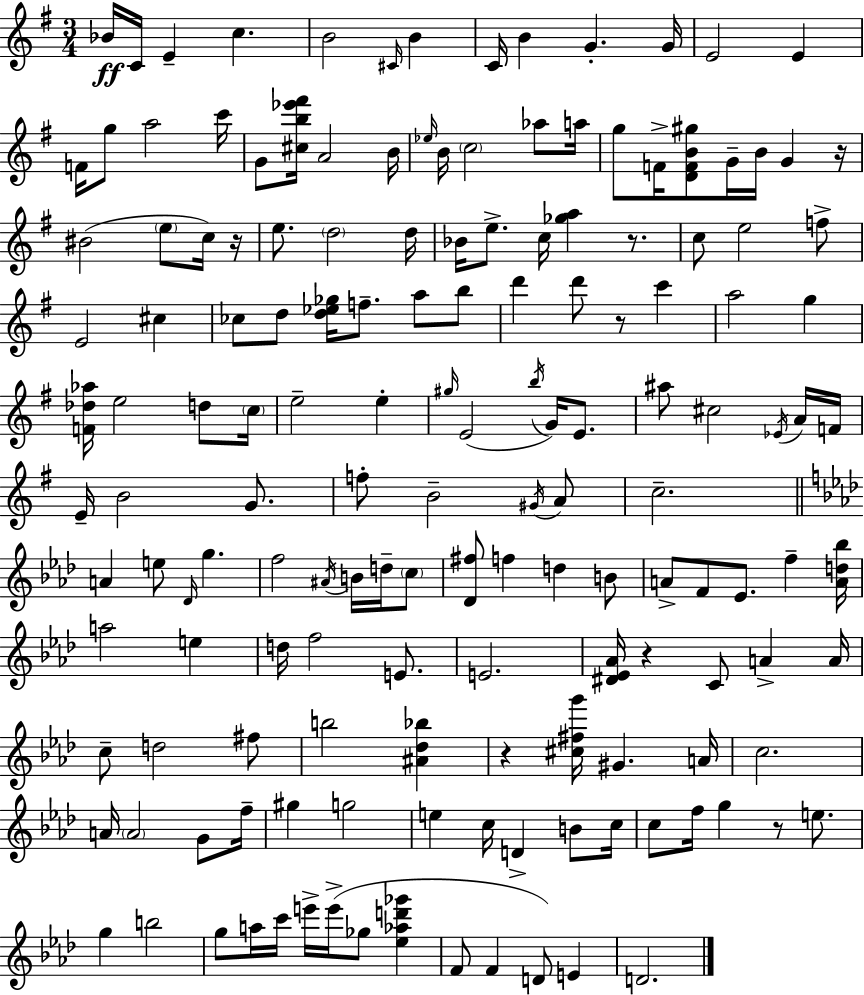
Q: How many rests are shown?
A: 7